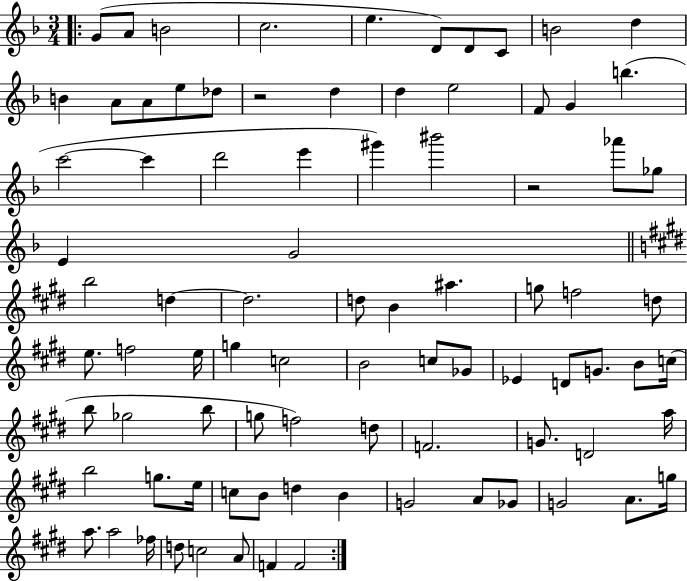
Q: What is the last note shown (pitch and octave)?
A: F4